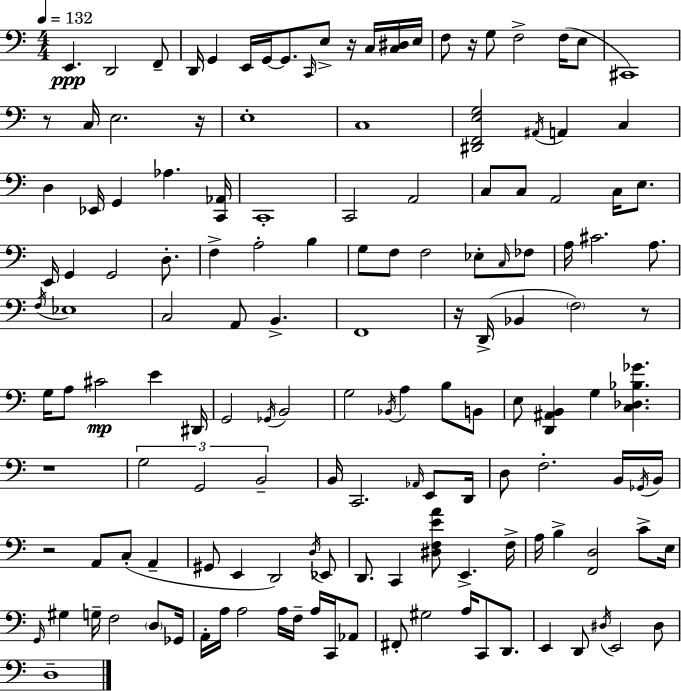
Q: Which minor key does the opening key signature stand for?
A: A minor